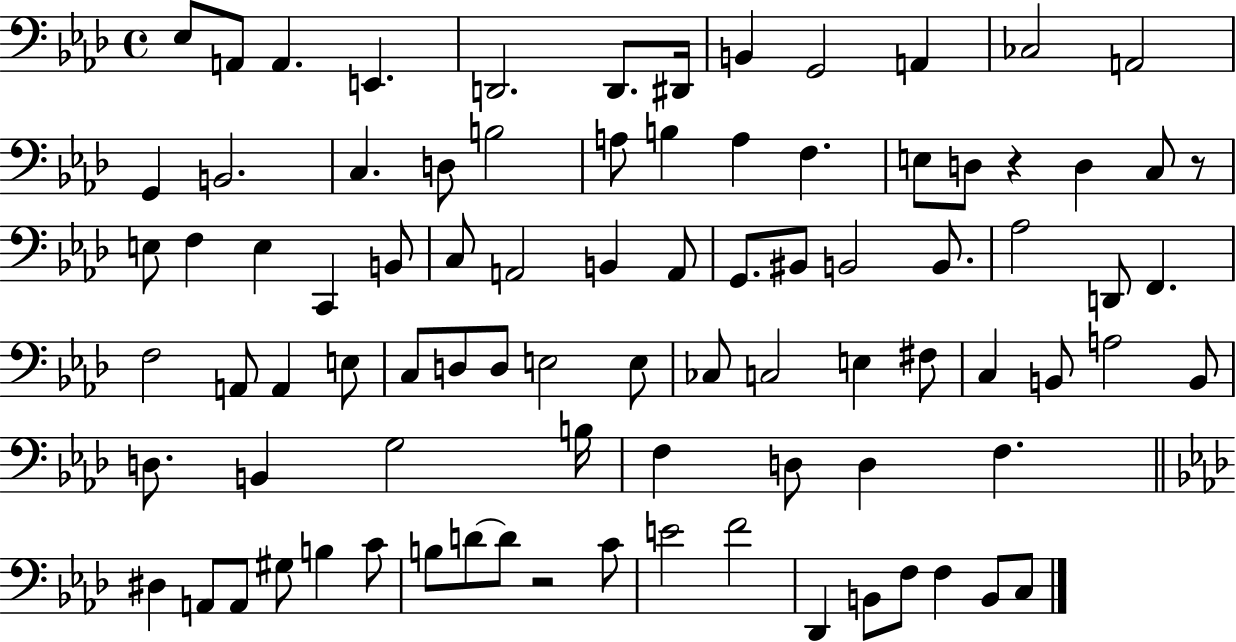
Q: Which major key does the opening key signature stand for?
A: Ab major